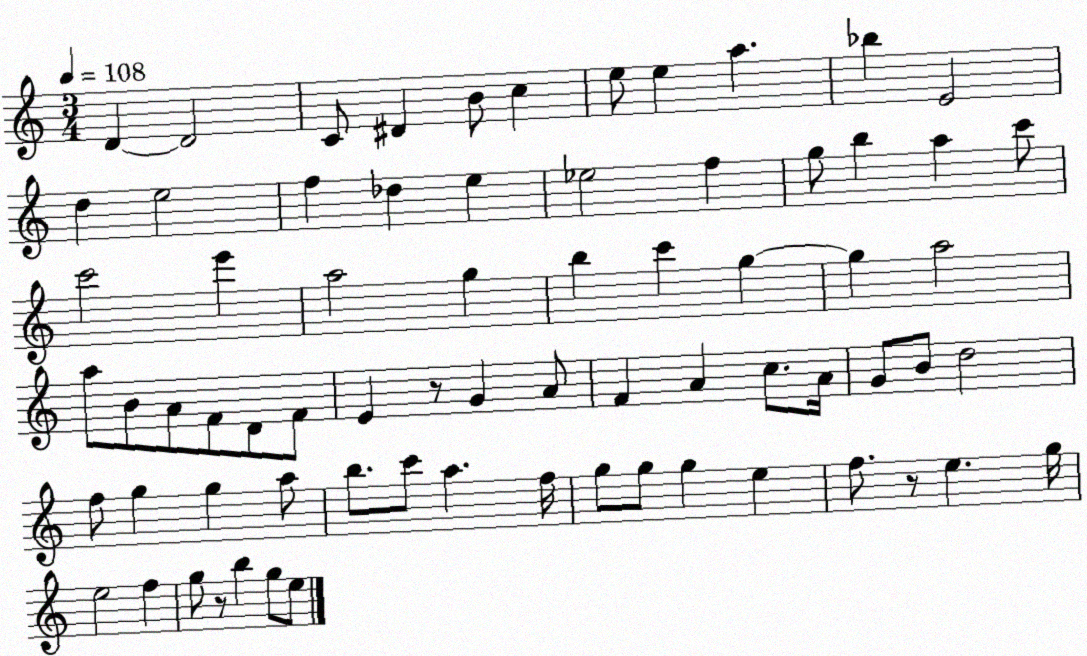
X:1
T:
M:3/4
L:1/8
Q:1/4=108
K:C
D2- D4 | C ^D2 B c2 | e e2 a3 | _b2 E4 |
d2 e4 | f2 _d2 e2 | _e4 f2 | g b2 a2 c' |
c'4 e'2 | a4 g2 | b2 c'2 g2- | g2 a4 |
a B A F D F | E2 z G2 A | F2 A2 c3/2 A/2 | G B d4 |
f g2 g2 a | b3/2 c' a3 f/2 | g g g2 e2 | f3/2 z e3 g/2 |
e4 f2 | g z b2 g e |]